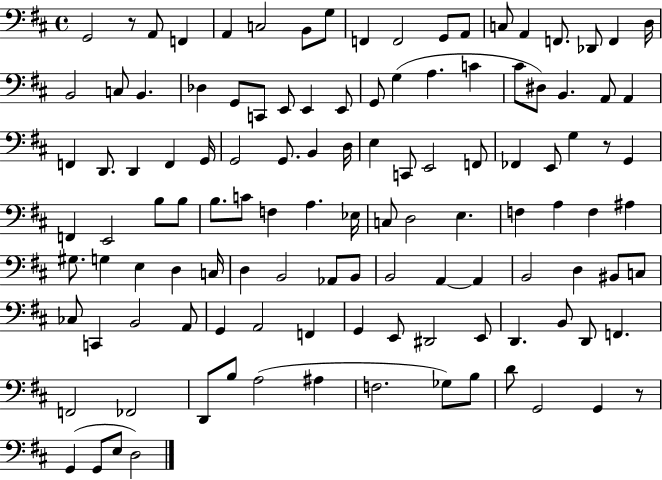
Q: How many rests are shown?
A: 3